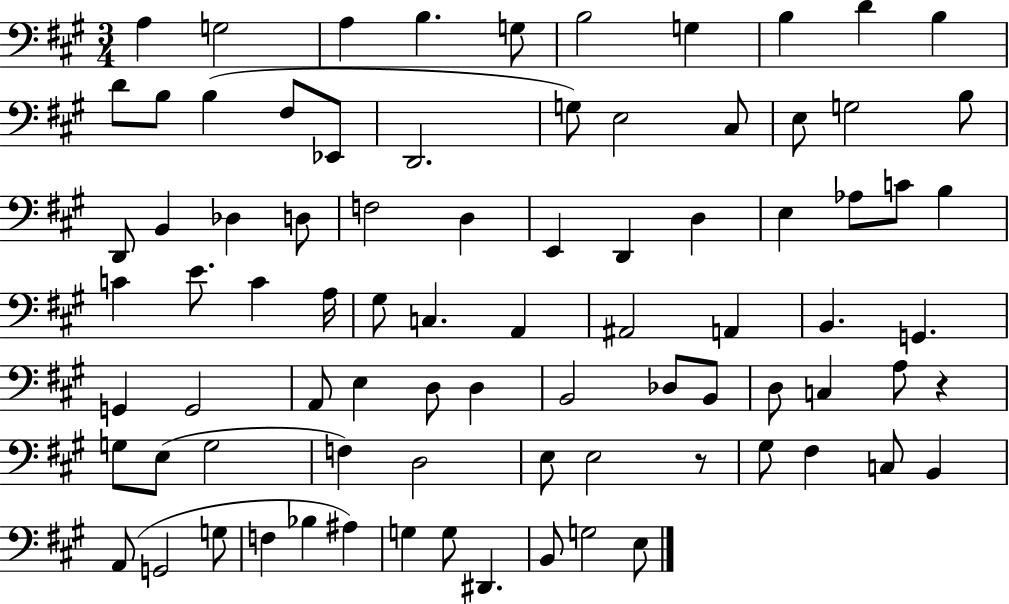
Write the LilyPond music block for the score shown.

{
  \clef bass
  \numericTimeSignature
  \time 3/4
  \key a \major
  a4 g2 | a4 b4. g8 | b2 g4 | b4 d'4 b4 | \break d'8 b8 b4( fis8 ees,8 | d,2. | g8) e2 cis8 | e8 g2 b8 | \break d,8 b,4 des4 d8 | f2 d4 | e,4 d,4 d4 | e4 aes8 c'8 b4 | \break c'4 e'8. c'4 a16 | gis8 c4. a,4 | ais,2 a,4 | b,4. g,4. | \break g,4 g,2 | a,8 e4 d8 d4 | b,2 des8 b,8 | d8 c4 a8 r4 | \break g8 e8( g2 | f4) d2 | e8 e2 r8 | gis8 fis4 c8 b,4 | \break a,8( g,2 g8 | f4 bes4 ais4) | g4 g8 dis,4. | b,8 g2 e8 | \break \bar "|."
}